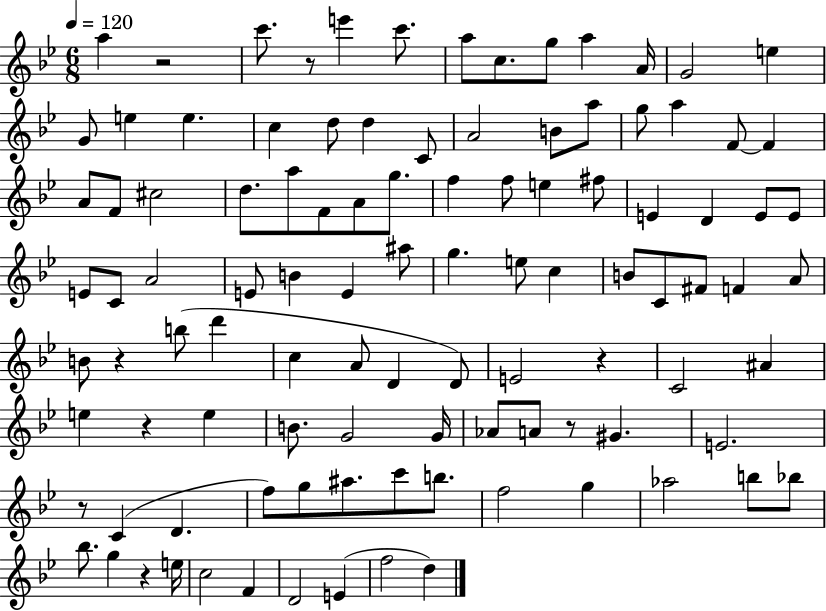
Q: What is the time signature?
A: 6/8